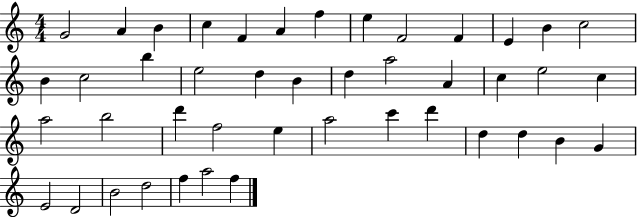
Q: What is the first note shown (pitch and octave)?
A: G4